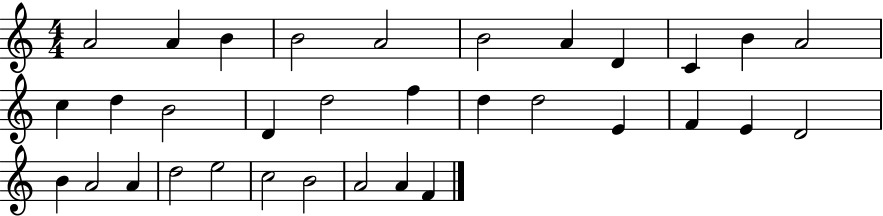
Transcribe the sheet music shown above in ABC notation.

X:1
T:
M:4/4
L:1/8
K:C
A4 A2 B2 | B4 A4 | B4 A2 D2 | C2 B2 A4 |
c2 d2 B4 | D2 d4 f2 | d2 d4 E2 | F2 E2 D4 |
B2 A4 A2 | d4 e4 | c4 B4 | A4 A2 F2 |]